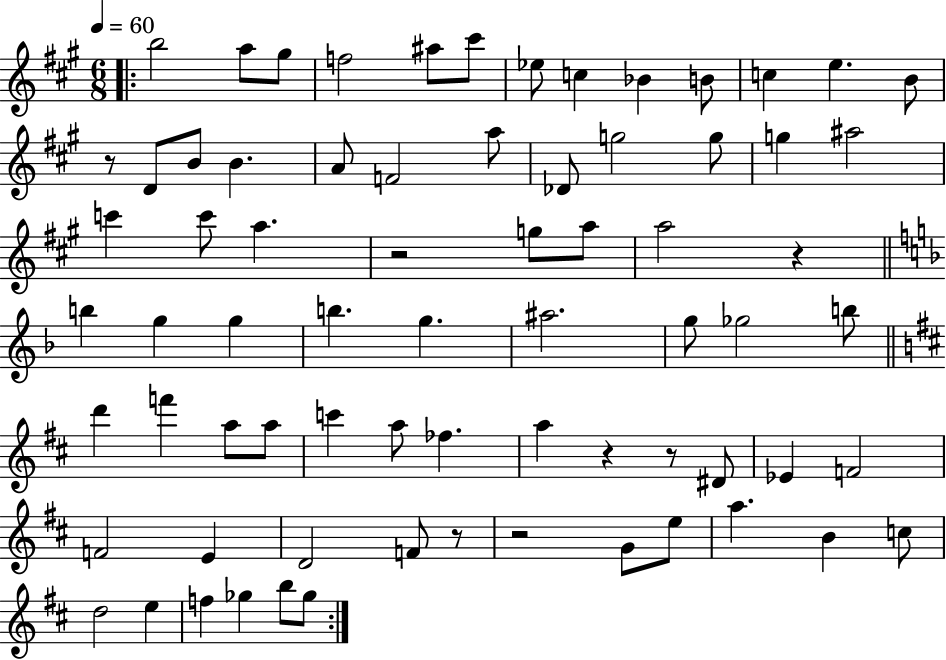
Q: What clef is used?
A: treble